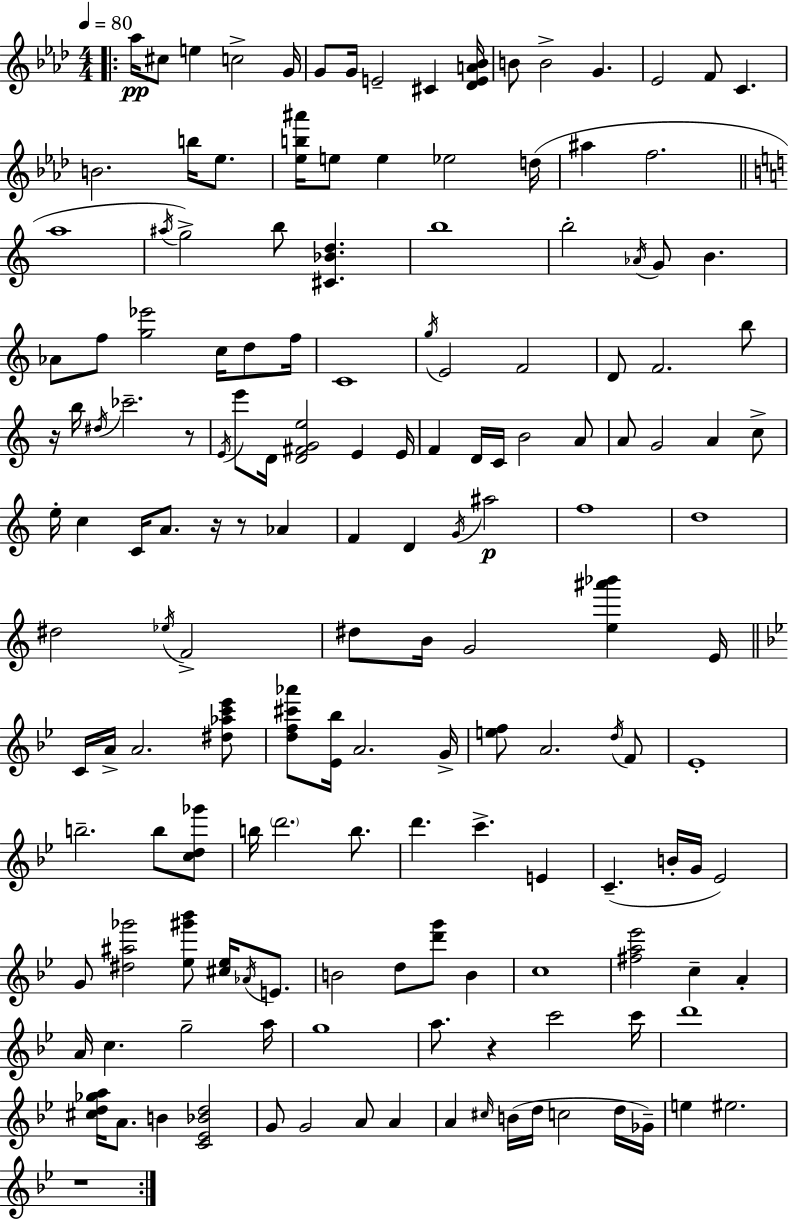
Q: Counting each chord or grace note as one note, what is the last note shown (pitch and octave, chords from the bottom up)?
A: E#5